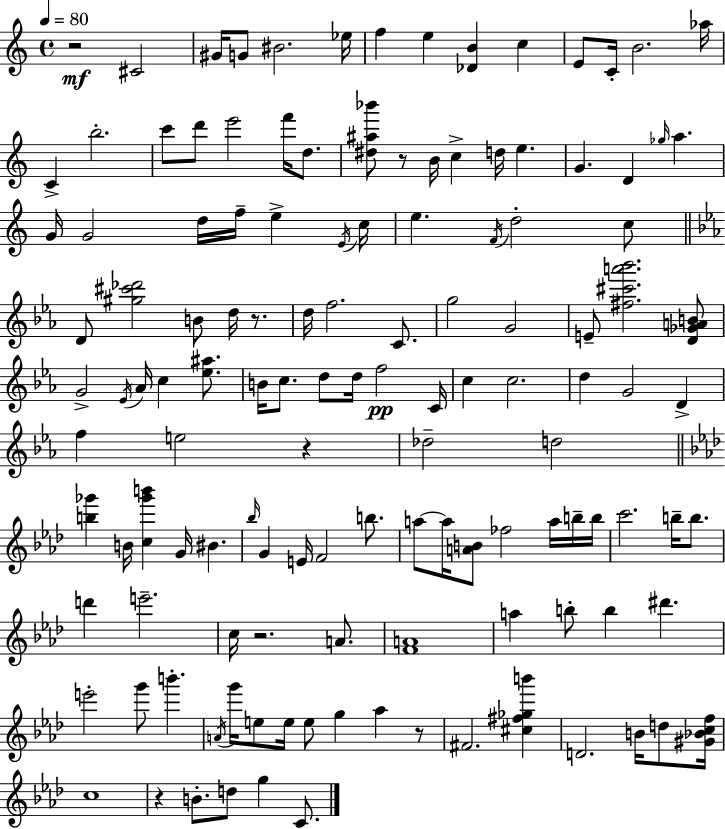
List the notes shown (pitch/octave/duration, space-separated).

R/h C#4/h G#4/s G4/e B#4/h. Eb5/s F5/q E5/q [Db4,B4]/q C5/q E4/e C4/s B4/h. Ab5/s C4/q B5/h. C6/e D6/e E6/h F6/s D5/e. [D#5,A#5,Bb6]/e R/e B4/s C5/q D5/s E5/q. G4/q. D4/q {Gb5/s} A5/q. G4/s G4/h D5/s F5/s E5/q {E4/s} C5/s E5/q. {F4/s} D5/h C5/e D4/e [G#5,C#6,Db6]/h B4/e D5/s R/e. D5/s F5/h. C4/e. G5/h G4/h E4/e [F#5,C#6,A6,Bb6]/h. [D4,Gb4,A4,B4]/e G4/h {Eb4/s} Ab4/s C5/q [Eb5,A#5]/e. B4/s C5/e. D5/e D5/s F5/h C4/s C5/q C5/h. D5/q G4/h D4/q F5/q E5/h R/q Db5/h D5/h [B5,Gb6]/q B4/s [C5,Gb6,B6]/q G4/s B#4/q. {Bb5/s} G4/q E4/s F4/h B5/e. A5/e A5/s [A4,B4]/e Fb5/h A5/s B5/s B5/s C6/h. B5/s B5/e. D6/q E6/h. C5/s R/h. A4/e. [F4,A4]/w A5/q B5/e B5/q D#6/q. E6/h G6/e B6/q. {A4/s} G6/s E5/e E5/s E5/e G5/q Ab5/q R/e F#4/h. [C#5,F#5,Gb5,B6]/q D4/h. B4/s D5/e [G#4,Bb4,C5,F5]/s C5/w R/q B4/e. D5/e G5/q C4/e.